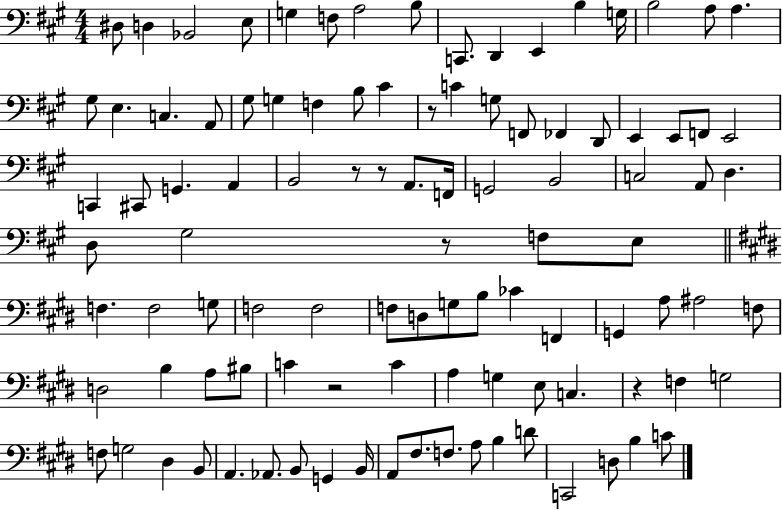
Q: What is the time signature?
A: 4/4